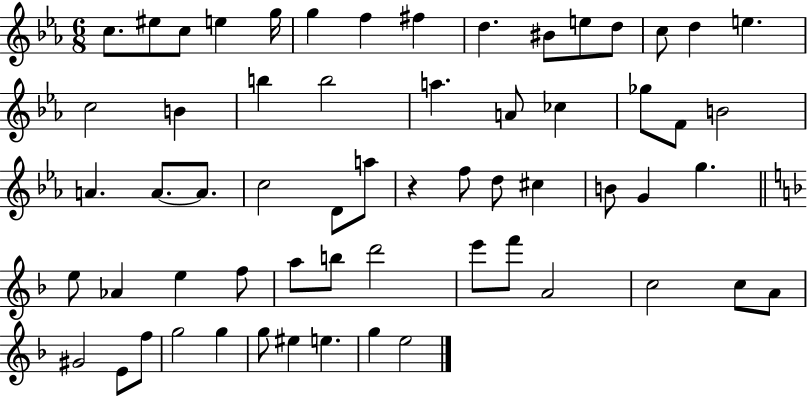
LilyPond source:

{
  \clef treble
  \numericTimeSignature
  \time 6/8
  \key ees \major
  c''8. eis''8 c''8 e''4 g''16 | g''4 f''4 fis''4 | d''4. bis'8 e''8 d''8 | c''8 d''4 e''4. | \break c''2 b'4 | b''4 b''2 | a''4. a'8 ces''4 | ges''8 f'8 b'2 | \break a'4. a'8.~ a'8. | c''2 d'8 a''8 | r4 f''8 d''8 cis''4 | b'8 g'4 g''4. | \break \bar "||" \break \key d \minor e''8 aes'4 e''4 f''8 | a''8 b''8 d'''2 | e'''8 f'''8 a'2 | c''2 c''8 a'8 | \break gis'2 e'8 f''8 | g''2 g''4 | g''8 eis''4 e''4. | g''4 e''2 | \break \bar "|."
}